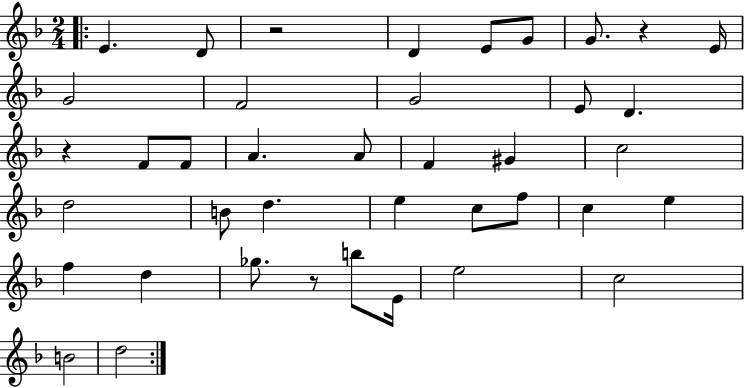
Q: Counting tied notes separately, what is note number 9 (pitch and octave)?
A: F4